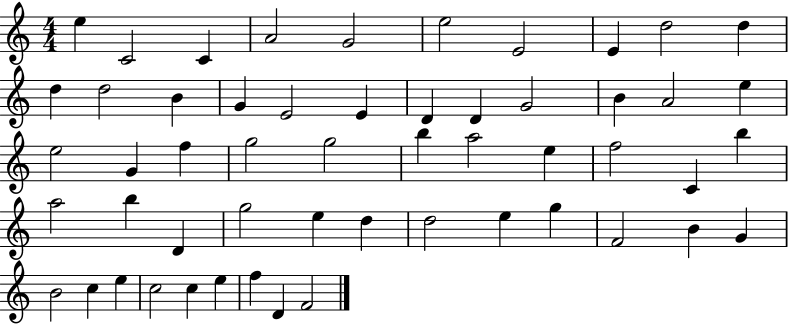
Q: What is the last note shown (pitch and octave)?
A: F4